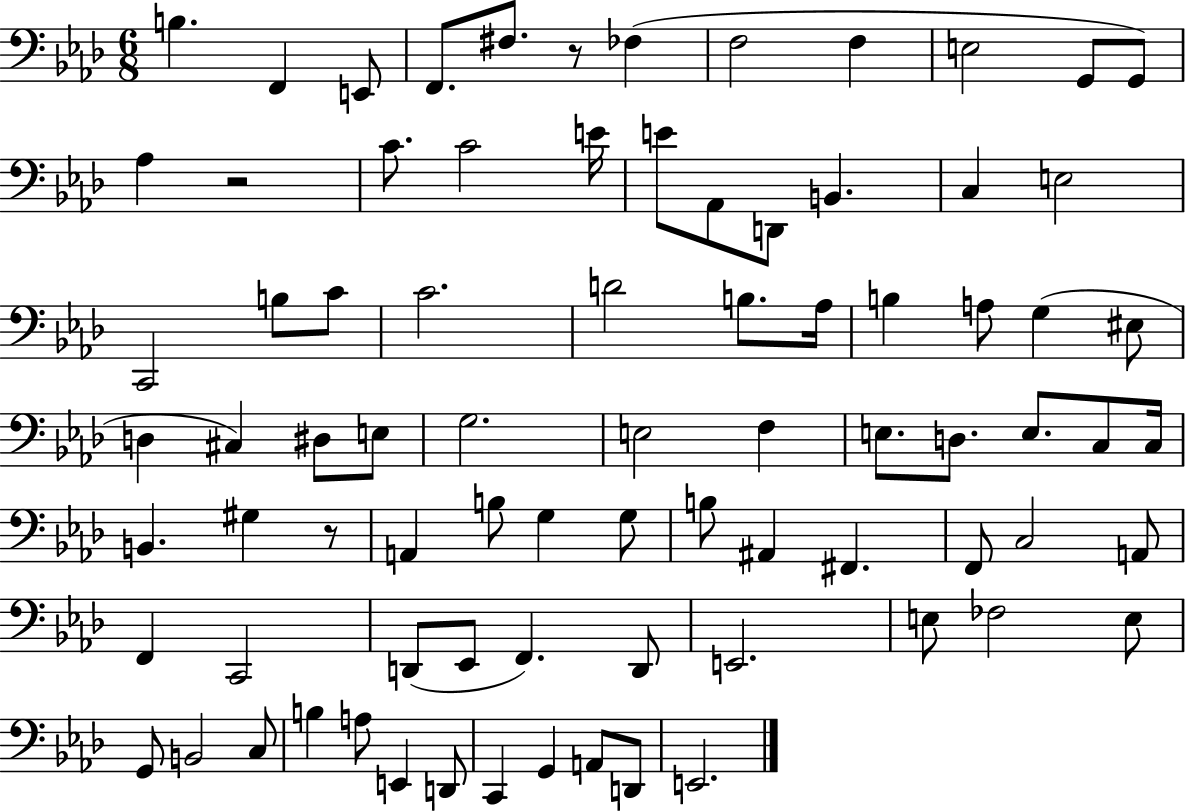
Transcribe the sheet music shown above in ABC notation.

X:1
T:
M:6/8
L:1/8
K:Ab clef=bass
=B,3 F,,2 =E,, | F,,3/2 ^F,3/2 z (_F,2 | F,4 F,2 | =E,4 G,, G,,) |
A,2 z4 | C3/2 C4 =E/2 | =E A,, =D,, =B,,3 | C,2 =E,4 |
C,,4 =B, C | C6 | =D4 =B,3/2 A,/2 | =B,2 =A, (G,2 ^E, |
=D,2 ^C,2) ^D, =E, | G,6 | =E,4 F,2 | =E,3/2 =D,3/2 =E,3/2 C, C,/2 |
=B,,3 ^G,2 z | =A,,2 =B, G,2 G, | =B, ^A,,2 ^F,,3 | F,, C,4 =A,, |
F,,2 C,,4 | (=D,, E,, F,,3) =D,, | =E,,6 | =E, _F,4 =E, |
G,, =B,,4 C, | =B,2 =A, =E,,2 =D,, | C,,2 G,,2 =A,, =D,, | =E,,6 |]